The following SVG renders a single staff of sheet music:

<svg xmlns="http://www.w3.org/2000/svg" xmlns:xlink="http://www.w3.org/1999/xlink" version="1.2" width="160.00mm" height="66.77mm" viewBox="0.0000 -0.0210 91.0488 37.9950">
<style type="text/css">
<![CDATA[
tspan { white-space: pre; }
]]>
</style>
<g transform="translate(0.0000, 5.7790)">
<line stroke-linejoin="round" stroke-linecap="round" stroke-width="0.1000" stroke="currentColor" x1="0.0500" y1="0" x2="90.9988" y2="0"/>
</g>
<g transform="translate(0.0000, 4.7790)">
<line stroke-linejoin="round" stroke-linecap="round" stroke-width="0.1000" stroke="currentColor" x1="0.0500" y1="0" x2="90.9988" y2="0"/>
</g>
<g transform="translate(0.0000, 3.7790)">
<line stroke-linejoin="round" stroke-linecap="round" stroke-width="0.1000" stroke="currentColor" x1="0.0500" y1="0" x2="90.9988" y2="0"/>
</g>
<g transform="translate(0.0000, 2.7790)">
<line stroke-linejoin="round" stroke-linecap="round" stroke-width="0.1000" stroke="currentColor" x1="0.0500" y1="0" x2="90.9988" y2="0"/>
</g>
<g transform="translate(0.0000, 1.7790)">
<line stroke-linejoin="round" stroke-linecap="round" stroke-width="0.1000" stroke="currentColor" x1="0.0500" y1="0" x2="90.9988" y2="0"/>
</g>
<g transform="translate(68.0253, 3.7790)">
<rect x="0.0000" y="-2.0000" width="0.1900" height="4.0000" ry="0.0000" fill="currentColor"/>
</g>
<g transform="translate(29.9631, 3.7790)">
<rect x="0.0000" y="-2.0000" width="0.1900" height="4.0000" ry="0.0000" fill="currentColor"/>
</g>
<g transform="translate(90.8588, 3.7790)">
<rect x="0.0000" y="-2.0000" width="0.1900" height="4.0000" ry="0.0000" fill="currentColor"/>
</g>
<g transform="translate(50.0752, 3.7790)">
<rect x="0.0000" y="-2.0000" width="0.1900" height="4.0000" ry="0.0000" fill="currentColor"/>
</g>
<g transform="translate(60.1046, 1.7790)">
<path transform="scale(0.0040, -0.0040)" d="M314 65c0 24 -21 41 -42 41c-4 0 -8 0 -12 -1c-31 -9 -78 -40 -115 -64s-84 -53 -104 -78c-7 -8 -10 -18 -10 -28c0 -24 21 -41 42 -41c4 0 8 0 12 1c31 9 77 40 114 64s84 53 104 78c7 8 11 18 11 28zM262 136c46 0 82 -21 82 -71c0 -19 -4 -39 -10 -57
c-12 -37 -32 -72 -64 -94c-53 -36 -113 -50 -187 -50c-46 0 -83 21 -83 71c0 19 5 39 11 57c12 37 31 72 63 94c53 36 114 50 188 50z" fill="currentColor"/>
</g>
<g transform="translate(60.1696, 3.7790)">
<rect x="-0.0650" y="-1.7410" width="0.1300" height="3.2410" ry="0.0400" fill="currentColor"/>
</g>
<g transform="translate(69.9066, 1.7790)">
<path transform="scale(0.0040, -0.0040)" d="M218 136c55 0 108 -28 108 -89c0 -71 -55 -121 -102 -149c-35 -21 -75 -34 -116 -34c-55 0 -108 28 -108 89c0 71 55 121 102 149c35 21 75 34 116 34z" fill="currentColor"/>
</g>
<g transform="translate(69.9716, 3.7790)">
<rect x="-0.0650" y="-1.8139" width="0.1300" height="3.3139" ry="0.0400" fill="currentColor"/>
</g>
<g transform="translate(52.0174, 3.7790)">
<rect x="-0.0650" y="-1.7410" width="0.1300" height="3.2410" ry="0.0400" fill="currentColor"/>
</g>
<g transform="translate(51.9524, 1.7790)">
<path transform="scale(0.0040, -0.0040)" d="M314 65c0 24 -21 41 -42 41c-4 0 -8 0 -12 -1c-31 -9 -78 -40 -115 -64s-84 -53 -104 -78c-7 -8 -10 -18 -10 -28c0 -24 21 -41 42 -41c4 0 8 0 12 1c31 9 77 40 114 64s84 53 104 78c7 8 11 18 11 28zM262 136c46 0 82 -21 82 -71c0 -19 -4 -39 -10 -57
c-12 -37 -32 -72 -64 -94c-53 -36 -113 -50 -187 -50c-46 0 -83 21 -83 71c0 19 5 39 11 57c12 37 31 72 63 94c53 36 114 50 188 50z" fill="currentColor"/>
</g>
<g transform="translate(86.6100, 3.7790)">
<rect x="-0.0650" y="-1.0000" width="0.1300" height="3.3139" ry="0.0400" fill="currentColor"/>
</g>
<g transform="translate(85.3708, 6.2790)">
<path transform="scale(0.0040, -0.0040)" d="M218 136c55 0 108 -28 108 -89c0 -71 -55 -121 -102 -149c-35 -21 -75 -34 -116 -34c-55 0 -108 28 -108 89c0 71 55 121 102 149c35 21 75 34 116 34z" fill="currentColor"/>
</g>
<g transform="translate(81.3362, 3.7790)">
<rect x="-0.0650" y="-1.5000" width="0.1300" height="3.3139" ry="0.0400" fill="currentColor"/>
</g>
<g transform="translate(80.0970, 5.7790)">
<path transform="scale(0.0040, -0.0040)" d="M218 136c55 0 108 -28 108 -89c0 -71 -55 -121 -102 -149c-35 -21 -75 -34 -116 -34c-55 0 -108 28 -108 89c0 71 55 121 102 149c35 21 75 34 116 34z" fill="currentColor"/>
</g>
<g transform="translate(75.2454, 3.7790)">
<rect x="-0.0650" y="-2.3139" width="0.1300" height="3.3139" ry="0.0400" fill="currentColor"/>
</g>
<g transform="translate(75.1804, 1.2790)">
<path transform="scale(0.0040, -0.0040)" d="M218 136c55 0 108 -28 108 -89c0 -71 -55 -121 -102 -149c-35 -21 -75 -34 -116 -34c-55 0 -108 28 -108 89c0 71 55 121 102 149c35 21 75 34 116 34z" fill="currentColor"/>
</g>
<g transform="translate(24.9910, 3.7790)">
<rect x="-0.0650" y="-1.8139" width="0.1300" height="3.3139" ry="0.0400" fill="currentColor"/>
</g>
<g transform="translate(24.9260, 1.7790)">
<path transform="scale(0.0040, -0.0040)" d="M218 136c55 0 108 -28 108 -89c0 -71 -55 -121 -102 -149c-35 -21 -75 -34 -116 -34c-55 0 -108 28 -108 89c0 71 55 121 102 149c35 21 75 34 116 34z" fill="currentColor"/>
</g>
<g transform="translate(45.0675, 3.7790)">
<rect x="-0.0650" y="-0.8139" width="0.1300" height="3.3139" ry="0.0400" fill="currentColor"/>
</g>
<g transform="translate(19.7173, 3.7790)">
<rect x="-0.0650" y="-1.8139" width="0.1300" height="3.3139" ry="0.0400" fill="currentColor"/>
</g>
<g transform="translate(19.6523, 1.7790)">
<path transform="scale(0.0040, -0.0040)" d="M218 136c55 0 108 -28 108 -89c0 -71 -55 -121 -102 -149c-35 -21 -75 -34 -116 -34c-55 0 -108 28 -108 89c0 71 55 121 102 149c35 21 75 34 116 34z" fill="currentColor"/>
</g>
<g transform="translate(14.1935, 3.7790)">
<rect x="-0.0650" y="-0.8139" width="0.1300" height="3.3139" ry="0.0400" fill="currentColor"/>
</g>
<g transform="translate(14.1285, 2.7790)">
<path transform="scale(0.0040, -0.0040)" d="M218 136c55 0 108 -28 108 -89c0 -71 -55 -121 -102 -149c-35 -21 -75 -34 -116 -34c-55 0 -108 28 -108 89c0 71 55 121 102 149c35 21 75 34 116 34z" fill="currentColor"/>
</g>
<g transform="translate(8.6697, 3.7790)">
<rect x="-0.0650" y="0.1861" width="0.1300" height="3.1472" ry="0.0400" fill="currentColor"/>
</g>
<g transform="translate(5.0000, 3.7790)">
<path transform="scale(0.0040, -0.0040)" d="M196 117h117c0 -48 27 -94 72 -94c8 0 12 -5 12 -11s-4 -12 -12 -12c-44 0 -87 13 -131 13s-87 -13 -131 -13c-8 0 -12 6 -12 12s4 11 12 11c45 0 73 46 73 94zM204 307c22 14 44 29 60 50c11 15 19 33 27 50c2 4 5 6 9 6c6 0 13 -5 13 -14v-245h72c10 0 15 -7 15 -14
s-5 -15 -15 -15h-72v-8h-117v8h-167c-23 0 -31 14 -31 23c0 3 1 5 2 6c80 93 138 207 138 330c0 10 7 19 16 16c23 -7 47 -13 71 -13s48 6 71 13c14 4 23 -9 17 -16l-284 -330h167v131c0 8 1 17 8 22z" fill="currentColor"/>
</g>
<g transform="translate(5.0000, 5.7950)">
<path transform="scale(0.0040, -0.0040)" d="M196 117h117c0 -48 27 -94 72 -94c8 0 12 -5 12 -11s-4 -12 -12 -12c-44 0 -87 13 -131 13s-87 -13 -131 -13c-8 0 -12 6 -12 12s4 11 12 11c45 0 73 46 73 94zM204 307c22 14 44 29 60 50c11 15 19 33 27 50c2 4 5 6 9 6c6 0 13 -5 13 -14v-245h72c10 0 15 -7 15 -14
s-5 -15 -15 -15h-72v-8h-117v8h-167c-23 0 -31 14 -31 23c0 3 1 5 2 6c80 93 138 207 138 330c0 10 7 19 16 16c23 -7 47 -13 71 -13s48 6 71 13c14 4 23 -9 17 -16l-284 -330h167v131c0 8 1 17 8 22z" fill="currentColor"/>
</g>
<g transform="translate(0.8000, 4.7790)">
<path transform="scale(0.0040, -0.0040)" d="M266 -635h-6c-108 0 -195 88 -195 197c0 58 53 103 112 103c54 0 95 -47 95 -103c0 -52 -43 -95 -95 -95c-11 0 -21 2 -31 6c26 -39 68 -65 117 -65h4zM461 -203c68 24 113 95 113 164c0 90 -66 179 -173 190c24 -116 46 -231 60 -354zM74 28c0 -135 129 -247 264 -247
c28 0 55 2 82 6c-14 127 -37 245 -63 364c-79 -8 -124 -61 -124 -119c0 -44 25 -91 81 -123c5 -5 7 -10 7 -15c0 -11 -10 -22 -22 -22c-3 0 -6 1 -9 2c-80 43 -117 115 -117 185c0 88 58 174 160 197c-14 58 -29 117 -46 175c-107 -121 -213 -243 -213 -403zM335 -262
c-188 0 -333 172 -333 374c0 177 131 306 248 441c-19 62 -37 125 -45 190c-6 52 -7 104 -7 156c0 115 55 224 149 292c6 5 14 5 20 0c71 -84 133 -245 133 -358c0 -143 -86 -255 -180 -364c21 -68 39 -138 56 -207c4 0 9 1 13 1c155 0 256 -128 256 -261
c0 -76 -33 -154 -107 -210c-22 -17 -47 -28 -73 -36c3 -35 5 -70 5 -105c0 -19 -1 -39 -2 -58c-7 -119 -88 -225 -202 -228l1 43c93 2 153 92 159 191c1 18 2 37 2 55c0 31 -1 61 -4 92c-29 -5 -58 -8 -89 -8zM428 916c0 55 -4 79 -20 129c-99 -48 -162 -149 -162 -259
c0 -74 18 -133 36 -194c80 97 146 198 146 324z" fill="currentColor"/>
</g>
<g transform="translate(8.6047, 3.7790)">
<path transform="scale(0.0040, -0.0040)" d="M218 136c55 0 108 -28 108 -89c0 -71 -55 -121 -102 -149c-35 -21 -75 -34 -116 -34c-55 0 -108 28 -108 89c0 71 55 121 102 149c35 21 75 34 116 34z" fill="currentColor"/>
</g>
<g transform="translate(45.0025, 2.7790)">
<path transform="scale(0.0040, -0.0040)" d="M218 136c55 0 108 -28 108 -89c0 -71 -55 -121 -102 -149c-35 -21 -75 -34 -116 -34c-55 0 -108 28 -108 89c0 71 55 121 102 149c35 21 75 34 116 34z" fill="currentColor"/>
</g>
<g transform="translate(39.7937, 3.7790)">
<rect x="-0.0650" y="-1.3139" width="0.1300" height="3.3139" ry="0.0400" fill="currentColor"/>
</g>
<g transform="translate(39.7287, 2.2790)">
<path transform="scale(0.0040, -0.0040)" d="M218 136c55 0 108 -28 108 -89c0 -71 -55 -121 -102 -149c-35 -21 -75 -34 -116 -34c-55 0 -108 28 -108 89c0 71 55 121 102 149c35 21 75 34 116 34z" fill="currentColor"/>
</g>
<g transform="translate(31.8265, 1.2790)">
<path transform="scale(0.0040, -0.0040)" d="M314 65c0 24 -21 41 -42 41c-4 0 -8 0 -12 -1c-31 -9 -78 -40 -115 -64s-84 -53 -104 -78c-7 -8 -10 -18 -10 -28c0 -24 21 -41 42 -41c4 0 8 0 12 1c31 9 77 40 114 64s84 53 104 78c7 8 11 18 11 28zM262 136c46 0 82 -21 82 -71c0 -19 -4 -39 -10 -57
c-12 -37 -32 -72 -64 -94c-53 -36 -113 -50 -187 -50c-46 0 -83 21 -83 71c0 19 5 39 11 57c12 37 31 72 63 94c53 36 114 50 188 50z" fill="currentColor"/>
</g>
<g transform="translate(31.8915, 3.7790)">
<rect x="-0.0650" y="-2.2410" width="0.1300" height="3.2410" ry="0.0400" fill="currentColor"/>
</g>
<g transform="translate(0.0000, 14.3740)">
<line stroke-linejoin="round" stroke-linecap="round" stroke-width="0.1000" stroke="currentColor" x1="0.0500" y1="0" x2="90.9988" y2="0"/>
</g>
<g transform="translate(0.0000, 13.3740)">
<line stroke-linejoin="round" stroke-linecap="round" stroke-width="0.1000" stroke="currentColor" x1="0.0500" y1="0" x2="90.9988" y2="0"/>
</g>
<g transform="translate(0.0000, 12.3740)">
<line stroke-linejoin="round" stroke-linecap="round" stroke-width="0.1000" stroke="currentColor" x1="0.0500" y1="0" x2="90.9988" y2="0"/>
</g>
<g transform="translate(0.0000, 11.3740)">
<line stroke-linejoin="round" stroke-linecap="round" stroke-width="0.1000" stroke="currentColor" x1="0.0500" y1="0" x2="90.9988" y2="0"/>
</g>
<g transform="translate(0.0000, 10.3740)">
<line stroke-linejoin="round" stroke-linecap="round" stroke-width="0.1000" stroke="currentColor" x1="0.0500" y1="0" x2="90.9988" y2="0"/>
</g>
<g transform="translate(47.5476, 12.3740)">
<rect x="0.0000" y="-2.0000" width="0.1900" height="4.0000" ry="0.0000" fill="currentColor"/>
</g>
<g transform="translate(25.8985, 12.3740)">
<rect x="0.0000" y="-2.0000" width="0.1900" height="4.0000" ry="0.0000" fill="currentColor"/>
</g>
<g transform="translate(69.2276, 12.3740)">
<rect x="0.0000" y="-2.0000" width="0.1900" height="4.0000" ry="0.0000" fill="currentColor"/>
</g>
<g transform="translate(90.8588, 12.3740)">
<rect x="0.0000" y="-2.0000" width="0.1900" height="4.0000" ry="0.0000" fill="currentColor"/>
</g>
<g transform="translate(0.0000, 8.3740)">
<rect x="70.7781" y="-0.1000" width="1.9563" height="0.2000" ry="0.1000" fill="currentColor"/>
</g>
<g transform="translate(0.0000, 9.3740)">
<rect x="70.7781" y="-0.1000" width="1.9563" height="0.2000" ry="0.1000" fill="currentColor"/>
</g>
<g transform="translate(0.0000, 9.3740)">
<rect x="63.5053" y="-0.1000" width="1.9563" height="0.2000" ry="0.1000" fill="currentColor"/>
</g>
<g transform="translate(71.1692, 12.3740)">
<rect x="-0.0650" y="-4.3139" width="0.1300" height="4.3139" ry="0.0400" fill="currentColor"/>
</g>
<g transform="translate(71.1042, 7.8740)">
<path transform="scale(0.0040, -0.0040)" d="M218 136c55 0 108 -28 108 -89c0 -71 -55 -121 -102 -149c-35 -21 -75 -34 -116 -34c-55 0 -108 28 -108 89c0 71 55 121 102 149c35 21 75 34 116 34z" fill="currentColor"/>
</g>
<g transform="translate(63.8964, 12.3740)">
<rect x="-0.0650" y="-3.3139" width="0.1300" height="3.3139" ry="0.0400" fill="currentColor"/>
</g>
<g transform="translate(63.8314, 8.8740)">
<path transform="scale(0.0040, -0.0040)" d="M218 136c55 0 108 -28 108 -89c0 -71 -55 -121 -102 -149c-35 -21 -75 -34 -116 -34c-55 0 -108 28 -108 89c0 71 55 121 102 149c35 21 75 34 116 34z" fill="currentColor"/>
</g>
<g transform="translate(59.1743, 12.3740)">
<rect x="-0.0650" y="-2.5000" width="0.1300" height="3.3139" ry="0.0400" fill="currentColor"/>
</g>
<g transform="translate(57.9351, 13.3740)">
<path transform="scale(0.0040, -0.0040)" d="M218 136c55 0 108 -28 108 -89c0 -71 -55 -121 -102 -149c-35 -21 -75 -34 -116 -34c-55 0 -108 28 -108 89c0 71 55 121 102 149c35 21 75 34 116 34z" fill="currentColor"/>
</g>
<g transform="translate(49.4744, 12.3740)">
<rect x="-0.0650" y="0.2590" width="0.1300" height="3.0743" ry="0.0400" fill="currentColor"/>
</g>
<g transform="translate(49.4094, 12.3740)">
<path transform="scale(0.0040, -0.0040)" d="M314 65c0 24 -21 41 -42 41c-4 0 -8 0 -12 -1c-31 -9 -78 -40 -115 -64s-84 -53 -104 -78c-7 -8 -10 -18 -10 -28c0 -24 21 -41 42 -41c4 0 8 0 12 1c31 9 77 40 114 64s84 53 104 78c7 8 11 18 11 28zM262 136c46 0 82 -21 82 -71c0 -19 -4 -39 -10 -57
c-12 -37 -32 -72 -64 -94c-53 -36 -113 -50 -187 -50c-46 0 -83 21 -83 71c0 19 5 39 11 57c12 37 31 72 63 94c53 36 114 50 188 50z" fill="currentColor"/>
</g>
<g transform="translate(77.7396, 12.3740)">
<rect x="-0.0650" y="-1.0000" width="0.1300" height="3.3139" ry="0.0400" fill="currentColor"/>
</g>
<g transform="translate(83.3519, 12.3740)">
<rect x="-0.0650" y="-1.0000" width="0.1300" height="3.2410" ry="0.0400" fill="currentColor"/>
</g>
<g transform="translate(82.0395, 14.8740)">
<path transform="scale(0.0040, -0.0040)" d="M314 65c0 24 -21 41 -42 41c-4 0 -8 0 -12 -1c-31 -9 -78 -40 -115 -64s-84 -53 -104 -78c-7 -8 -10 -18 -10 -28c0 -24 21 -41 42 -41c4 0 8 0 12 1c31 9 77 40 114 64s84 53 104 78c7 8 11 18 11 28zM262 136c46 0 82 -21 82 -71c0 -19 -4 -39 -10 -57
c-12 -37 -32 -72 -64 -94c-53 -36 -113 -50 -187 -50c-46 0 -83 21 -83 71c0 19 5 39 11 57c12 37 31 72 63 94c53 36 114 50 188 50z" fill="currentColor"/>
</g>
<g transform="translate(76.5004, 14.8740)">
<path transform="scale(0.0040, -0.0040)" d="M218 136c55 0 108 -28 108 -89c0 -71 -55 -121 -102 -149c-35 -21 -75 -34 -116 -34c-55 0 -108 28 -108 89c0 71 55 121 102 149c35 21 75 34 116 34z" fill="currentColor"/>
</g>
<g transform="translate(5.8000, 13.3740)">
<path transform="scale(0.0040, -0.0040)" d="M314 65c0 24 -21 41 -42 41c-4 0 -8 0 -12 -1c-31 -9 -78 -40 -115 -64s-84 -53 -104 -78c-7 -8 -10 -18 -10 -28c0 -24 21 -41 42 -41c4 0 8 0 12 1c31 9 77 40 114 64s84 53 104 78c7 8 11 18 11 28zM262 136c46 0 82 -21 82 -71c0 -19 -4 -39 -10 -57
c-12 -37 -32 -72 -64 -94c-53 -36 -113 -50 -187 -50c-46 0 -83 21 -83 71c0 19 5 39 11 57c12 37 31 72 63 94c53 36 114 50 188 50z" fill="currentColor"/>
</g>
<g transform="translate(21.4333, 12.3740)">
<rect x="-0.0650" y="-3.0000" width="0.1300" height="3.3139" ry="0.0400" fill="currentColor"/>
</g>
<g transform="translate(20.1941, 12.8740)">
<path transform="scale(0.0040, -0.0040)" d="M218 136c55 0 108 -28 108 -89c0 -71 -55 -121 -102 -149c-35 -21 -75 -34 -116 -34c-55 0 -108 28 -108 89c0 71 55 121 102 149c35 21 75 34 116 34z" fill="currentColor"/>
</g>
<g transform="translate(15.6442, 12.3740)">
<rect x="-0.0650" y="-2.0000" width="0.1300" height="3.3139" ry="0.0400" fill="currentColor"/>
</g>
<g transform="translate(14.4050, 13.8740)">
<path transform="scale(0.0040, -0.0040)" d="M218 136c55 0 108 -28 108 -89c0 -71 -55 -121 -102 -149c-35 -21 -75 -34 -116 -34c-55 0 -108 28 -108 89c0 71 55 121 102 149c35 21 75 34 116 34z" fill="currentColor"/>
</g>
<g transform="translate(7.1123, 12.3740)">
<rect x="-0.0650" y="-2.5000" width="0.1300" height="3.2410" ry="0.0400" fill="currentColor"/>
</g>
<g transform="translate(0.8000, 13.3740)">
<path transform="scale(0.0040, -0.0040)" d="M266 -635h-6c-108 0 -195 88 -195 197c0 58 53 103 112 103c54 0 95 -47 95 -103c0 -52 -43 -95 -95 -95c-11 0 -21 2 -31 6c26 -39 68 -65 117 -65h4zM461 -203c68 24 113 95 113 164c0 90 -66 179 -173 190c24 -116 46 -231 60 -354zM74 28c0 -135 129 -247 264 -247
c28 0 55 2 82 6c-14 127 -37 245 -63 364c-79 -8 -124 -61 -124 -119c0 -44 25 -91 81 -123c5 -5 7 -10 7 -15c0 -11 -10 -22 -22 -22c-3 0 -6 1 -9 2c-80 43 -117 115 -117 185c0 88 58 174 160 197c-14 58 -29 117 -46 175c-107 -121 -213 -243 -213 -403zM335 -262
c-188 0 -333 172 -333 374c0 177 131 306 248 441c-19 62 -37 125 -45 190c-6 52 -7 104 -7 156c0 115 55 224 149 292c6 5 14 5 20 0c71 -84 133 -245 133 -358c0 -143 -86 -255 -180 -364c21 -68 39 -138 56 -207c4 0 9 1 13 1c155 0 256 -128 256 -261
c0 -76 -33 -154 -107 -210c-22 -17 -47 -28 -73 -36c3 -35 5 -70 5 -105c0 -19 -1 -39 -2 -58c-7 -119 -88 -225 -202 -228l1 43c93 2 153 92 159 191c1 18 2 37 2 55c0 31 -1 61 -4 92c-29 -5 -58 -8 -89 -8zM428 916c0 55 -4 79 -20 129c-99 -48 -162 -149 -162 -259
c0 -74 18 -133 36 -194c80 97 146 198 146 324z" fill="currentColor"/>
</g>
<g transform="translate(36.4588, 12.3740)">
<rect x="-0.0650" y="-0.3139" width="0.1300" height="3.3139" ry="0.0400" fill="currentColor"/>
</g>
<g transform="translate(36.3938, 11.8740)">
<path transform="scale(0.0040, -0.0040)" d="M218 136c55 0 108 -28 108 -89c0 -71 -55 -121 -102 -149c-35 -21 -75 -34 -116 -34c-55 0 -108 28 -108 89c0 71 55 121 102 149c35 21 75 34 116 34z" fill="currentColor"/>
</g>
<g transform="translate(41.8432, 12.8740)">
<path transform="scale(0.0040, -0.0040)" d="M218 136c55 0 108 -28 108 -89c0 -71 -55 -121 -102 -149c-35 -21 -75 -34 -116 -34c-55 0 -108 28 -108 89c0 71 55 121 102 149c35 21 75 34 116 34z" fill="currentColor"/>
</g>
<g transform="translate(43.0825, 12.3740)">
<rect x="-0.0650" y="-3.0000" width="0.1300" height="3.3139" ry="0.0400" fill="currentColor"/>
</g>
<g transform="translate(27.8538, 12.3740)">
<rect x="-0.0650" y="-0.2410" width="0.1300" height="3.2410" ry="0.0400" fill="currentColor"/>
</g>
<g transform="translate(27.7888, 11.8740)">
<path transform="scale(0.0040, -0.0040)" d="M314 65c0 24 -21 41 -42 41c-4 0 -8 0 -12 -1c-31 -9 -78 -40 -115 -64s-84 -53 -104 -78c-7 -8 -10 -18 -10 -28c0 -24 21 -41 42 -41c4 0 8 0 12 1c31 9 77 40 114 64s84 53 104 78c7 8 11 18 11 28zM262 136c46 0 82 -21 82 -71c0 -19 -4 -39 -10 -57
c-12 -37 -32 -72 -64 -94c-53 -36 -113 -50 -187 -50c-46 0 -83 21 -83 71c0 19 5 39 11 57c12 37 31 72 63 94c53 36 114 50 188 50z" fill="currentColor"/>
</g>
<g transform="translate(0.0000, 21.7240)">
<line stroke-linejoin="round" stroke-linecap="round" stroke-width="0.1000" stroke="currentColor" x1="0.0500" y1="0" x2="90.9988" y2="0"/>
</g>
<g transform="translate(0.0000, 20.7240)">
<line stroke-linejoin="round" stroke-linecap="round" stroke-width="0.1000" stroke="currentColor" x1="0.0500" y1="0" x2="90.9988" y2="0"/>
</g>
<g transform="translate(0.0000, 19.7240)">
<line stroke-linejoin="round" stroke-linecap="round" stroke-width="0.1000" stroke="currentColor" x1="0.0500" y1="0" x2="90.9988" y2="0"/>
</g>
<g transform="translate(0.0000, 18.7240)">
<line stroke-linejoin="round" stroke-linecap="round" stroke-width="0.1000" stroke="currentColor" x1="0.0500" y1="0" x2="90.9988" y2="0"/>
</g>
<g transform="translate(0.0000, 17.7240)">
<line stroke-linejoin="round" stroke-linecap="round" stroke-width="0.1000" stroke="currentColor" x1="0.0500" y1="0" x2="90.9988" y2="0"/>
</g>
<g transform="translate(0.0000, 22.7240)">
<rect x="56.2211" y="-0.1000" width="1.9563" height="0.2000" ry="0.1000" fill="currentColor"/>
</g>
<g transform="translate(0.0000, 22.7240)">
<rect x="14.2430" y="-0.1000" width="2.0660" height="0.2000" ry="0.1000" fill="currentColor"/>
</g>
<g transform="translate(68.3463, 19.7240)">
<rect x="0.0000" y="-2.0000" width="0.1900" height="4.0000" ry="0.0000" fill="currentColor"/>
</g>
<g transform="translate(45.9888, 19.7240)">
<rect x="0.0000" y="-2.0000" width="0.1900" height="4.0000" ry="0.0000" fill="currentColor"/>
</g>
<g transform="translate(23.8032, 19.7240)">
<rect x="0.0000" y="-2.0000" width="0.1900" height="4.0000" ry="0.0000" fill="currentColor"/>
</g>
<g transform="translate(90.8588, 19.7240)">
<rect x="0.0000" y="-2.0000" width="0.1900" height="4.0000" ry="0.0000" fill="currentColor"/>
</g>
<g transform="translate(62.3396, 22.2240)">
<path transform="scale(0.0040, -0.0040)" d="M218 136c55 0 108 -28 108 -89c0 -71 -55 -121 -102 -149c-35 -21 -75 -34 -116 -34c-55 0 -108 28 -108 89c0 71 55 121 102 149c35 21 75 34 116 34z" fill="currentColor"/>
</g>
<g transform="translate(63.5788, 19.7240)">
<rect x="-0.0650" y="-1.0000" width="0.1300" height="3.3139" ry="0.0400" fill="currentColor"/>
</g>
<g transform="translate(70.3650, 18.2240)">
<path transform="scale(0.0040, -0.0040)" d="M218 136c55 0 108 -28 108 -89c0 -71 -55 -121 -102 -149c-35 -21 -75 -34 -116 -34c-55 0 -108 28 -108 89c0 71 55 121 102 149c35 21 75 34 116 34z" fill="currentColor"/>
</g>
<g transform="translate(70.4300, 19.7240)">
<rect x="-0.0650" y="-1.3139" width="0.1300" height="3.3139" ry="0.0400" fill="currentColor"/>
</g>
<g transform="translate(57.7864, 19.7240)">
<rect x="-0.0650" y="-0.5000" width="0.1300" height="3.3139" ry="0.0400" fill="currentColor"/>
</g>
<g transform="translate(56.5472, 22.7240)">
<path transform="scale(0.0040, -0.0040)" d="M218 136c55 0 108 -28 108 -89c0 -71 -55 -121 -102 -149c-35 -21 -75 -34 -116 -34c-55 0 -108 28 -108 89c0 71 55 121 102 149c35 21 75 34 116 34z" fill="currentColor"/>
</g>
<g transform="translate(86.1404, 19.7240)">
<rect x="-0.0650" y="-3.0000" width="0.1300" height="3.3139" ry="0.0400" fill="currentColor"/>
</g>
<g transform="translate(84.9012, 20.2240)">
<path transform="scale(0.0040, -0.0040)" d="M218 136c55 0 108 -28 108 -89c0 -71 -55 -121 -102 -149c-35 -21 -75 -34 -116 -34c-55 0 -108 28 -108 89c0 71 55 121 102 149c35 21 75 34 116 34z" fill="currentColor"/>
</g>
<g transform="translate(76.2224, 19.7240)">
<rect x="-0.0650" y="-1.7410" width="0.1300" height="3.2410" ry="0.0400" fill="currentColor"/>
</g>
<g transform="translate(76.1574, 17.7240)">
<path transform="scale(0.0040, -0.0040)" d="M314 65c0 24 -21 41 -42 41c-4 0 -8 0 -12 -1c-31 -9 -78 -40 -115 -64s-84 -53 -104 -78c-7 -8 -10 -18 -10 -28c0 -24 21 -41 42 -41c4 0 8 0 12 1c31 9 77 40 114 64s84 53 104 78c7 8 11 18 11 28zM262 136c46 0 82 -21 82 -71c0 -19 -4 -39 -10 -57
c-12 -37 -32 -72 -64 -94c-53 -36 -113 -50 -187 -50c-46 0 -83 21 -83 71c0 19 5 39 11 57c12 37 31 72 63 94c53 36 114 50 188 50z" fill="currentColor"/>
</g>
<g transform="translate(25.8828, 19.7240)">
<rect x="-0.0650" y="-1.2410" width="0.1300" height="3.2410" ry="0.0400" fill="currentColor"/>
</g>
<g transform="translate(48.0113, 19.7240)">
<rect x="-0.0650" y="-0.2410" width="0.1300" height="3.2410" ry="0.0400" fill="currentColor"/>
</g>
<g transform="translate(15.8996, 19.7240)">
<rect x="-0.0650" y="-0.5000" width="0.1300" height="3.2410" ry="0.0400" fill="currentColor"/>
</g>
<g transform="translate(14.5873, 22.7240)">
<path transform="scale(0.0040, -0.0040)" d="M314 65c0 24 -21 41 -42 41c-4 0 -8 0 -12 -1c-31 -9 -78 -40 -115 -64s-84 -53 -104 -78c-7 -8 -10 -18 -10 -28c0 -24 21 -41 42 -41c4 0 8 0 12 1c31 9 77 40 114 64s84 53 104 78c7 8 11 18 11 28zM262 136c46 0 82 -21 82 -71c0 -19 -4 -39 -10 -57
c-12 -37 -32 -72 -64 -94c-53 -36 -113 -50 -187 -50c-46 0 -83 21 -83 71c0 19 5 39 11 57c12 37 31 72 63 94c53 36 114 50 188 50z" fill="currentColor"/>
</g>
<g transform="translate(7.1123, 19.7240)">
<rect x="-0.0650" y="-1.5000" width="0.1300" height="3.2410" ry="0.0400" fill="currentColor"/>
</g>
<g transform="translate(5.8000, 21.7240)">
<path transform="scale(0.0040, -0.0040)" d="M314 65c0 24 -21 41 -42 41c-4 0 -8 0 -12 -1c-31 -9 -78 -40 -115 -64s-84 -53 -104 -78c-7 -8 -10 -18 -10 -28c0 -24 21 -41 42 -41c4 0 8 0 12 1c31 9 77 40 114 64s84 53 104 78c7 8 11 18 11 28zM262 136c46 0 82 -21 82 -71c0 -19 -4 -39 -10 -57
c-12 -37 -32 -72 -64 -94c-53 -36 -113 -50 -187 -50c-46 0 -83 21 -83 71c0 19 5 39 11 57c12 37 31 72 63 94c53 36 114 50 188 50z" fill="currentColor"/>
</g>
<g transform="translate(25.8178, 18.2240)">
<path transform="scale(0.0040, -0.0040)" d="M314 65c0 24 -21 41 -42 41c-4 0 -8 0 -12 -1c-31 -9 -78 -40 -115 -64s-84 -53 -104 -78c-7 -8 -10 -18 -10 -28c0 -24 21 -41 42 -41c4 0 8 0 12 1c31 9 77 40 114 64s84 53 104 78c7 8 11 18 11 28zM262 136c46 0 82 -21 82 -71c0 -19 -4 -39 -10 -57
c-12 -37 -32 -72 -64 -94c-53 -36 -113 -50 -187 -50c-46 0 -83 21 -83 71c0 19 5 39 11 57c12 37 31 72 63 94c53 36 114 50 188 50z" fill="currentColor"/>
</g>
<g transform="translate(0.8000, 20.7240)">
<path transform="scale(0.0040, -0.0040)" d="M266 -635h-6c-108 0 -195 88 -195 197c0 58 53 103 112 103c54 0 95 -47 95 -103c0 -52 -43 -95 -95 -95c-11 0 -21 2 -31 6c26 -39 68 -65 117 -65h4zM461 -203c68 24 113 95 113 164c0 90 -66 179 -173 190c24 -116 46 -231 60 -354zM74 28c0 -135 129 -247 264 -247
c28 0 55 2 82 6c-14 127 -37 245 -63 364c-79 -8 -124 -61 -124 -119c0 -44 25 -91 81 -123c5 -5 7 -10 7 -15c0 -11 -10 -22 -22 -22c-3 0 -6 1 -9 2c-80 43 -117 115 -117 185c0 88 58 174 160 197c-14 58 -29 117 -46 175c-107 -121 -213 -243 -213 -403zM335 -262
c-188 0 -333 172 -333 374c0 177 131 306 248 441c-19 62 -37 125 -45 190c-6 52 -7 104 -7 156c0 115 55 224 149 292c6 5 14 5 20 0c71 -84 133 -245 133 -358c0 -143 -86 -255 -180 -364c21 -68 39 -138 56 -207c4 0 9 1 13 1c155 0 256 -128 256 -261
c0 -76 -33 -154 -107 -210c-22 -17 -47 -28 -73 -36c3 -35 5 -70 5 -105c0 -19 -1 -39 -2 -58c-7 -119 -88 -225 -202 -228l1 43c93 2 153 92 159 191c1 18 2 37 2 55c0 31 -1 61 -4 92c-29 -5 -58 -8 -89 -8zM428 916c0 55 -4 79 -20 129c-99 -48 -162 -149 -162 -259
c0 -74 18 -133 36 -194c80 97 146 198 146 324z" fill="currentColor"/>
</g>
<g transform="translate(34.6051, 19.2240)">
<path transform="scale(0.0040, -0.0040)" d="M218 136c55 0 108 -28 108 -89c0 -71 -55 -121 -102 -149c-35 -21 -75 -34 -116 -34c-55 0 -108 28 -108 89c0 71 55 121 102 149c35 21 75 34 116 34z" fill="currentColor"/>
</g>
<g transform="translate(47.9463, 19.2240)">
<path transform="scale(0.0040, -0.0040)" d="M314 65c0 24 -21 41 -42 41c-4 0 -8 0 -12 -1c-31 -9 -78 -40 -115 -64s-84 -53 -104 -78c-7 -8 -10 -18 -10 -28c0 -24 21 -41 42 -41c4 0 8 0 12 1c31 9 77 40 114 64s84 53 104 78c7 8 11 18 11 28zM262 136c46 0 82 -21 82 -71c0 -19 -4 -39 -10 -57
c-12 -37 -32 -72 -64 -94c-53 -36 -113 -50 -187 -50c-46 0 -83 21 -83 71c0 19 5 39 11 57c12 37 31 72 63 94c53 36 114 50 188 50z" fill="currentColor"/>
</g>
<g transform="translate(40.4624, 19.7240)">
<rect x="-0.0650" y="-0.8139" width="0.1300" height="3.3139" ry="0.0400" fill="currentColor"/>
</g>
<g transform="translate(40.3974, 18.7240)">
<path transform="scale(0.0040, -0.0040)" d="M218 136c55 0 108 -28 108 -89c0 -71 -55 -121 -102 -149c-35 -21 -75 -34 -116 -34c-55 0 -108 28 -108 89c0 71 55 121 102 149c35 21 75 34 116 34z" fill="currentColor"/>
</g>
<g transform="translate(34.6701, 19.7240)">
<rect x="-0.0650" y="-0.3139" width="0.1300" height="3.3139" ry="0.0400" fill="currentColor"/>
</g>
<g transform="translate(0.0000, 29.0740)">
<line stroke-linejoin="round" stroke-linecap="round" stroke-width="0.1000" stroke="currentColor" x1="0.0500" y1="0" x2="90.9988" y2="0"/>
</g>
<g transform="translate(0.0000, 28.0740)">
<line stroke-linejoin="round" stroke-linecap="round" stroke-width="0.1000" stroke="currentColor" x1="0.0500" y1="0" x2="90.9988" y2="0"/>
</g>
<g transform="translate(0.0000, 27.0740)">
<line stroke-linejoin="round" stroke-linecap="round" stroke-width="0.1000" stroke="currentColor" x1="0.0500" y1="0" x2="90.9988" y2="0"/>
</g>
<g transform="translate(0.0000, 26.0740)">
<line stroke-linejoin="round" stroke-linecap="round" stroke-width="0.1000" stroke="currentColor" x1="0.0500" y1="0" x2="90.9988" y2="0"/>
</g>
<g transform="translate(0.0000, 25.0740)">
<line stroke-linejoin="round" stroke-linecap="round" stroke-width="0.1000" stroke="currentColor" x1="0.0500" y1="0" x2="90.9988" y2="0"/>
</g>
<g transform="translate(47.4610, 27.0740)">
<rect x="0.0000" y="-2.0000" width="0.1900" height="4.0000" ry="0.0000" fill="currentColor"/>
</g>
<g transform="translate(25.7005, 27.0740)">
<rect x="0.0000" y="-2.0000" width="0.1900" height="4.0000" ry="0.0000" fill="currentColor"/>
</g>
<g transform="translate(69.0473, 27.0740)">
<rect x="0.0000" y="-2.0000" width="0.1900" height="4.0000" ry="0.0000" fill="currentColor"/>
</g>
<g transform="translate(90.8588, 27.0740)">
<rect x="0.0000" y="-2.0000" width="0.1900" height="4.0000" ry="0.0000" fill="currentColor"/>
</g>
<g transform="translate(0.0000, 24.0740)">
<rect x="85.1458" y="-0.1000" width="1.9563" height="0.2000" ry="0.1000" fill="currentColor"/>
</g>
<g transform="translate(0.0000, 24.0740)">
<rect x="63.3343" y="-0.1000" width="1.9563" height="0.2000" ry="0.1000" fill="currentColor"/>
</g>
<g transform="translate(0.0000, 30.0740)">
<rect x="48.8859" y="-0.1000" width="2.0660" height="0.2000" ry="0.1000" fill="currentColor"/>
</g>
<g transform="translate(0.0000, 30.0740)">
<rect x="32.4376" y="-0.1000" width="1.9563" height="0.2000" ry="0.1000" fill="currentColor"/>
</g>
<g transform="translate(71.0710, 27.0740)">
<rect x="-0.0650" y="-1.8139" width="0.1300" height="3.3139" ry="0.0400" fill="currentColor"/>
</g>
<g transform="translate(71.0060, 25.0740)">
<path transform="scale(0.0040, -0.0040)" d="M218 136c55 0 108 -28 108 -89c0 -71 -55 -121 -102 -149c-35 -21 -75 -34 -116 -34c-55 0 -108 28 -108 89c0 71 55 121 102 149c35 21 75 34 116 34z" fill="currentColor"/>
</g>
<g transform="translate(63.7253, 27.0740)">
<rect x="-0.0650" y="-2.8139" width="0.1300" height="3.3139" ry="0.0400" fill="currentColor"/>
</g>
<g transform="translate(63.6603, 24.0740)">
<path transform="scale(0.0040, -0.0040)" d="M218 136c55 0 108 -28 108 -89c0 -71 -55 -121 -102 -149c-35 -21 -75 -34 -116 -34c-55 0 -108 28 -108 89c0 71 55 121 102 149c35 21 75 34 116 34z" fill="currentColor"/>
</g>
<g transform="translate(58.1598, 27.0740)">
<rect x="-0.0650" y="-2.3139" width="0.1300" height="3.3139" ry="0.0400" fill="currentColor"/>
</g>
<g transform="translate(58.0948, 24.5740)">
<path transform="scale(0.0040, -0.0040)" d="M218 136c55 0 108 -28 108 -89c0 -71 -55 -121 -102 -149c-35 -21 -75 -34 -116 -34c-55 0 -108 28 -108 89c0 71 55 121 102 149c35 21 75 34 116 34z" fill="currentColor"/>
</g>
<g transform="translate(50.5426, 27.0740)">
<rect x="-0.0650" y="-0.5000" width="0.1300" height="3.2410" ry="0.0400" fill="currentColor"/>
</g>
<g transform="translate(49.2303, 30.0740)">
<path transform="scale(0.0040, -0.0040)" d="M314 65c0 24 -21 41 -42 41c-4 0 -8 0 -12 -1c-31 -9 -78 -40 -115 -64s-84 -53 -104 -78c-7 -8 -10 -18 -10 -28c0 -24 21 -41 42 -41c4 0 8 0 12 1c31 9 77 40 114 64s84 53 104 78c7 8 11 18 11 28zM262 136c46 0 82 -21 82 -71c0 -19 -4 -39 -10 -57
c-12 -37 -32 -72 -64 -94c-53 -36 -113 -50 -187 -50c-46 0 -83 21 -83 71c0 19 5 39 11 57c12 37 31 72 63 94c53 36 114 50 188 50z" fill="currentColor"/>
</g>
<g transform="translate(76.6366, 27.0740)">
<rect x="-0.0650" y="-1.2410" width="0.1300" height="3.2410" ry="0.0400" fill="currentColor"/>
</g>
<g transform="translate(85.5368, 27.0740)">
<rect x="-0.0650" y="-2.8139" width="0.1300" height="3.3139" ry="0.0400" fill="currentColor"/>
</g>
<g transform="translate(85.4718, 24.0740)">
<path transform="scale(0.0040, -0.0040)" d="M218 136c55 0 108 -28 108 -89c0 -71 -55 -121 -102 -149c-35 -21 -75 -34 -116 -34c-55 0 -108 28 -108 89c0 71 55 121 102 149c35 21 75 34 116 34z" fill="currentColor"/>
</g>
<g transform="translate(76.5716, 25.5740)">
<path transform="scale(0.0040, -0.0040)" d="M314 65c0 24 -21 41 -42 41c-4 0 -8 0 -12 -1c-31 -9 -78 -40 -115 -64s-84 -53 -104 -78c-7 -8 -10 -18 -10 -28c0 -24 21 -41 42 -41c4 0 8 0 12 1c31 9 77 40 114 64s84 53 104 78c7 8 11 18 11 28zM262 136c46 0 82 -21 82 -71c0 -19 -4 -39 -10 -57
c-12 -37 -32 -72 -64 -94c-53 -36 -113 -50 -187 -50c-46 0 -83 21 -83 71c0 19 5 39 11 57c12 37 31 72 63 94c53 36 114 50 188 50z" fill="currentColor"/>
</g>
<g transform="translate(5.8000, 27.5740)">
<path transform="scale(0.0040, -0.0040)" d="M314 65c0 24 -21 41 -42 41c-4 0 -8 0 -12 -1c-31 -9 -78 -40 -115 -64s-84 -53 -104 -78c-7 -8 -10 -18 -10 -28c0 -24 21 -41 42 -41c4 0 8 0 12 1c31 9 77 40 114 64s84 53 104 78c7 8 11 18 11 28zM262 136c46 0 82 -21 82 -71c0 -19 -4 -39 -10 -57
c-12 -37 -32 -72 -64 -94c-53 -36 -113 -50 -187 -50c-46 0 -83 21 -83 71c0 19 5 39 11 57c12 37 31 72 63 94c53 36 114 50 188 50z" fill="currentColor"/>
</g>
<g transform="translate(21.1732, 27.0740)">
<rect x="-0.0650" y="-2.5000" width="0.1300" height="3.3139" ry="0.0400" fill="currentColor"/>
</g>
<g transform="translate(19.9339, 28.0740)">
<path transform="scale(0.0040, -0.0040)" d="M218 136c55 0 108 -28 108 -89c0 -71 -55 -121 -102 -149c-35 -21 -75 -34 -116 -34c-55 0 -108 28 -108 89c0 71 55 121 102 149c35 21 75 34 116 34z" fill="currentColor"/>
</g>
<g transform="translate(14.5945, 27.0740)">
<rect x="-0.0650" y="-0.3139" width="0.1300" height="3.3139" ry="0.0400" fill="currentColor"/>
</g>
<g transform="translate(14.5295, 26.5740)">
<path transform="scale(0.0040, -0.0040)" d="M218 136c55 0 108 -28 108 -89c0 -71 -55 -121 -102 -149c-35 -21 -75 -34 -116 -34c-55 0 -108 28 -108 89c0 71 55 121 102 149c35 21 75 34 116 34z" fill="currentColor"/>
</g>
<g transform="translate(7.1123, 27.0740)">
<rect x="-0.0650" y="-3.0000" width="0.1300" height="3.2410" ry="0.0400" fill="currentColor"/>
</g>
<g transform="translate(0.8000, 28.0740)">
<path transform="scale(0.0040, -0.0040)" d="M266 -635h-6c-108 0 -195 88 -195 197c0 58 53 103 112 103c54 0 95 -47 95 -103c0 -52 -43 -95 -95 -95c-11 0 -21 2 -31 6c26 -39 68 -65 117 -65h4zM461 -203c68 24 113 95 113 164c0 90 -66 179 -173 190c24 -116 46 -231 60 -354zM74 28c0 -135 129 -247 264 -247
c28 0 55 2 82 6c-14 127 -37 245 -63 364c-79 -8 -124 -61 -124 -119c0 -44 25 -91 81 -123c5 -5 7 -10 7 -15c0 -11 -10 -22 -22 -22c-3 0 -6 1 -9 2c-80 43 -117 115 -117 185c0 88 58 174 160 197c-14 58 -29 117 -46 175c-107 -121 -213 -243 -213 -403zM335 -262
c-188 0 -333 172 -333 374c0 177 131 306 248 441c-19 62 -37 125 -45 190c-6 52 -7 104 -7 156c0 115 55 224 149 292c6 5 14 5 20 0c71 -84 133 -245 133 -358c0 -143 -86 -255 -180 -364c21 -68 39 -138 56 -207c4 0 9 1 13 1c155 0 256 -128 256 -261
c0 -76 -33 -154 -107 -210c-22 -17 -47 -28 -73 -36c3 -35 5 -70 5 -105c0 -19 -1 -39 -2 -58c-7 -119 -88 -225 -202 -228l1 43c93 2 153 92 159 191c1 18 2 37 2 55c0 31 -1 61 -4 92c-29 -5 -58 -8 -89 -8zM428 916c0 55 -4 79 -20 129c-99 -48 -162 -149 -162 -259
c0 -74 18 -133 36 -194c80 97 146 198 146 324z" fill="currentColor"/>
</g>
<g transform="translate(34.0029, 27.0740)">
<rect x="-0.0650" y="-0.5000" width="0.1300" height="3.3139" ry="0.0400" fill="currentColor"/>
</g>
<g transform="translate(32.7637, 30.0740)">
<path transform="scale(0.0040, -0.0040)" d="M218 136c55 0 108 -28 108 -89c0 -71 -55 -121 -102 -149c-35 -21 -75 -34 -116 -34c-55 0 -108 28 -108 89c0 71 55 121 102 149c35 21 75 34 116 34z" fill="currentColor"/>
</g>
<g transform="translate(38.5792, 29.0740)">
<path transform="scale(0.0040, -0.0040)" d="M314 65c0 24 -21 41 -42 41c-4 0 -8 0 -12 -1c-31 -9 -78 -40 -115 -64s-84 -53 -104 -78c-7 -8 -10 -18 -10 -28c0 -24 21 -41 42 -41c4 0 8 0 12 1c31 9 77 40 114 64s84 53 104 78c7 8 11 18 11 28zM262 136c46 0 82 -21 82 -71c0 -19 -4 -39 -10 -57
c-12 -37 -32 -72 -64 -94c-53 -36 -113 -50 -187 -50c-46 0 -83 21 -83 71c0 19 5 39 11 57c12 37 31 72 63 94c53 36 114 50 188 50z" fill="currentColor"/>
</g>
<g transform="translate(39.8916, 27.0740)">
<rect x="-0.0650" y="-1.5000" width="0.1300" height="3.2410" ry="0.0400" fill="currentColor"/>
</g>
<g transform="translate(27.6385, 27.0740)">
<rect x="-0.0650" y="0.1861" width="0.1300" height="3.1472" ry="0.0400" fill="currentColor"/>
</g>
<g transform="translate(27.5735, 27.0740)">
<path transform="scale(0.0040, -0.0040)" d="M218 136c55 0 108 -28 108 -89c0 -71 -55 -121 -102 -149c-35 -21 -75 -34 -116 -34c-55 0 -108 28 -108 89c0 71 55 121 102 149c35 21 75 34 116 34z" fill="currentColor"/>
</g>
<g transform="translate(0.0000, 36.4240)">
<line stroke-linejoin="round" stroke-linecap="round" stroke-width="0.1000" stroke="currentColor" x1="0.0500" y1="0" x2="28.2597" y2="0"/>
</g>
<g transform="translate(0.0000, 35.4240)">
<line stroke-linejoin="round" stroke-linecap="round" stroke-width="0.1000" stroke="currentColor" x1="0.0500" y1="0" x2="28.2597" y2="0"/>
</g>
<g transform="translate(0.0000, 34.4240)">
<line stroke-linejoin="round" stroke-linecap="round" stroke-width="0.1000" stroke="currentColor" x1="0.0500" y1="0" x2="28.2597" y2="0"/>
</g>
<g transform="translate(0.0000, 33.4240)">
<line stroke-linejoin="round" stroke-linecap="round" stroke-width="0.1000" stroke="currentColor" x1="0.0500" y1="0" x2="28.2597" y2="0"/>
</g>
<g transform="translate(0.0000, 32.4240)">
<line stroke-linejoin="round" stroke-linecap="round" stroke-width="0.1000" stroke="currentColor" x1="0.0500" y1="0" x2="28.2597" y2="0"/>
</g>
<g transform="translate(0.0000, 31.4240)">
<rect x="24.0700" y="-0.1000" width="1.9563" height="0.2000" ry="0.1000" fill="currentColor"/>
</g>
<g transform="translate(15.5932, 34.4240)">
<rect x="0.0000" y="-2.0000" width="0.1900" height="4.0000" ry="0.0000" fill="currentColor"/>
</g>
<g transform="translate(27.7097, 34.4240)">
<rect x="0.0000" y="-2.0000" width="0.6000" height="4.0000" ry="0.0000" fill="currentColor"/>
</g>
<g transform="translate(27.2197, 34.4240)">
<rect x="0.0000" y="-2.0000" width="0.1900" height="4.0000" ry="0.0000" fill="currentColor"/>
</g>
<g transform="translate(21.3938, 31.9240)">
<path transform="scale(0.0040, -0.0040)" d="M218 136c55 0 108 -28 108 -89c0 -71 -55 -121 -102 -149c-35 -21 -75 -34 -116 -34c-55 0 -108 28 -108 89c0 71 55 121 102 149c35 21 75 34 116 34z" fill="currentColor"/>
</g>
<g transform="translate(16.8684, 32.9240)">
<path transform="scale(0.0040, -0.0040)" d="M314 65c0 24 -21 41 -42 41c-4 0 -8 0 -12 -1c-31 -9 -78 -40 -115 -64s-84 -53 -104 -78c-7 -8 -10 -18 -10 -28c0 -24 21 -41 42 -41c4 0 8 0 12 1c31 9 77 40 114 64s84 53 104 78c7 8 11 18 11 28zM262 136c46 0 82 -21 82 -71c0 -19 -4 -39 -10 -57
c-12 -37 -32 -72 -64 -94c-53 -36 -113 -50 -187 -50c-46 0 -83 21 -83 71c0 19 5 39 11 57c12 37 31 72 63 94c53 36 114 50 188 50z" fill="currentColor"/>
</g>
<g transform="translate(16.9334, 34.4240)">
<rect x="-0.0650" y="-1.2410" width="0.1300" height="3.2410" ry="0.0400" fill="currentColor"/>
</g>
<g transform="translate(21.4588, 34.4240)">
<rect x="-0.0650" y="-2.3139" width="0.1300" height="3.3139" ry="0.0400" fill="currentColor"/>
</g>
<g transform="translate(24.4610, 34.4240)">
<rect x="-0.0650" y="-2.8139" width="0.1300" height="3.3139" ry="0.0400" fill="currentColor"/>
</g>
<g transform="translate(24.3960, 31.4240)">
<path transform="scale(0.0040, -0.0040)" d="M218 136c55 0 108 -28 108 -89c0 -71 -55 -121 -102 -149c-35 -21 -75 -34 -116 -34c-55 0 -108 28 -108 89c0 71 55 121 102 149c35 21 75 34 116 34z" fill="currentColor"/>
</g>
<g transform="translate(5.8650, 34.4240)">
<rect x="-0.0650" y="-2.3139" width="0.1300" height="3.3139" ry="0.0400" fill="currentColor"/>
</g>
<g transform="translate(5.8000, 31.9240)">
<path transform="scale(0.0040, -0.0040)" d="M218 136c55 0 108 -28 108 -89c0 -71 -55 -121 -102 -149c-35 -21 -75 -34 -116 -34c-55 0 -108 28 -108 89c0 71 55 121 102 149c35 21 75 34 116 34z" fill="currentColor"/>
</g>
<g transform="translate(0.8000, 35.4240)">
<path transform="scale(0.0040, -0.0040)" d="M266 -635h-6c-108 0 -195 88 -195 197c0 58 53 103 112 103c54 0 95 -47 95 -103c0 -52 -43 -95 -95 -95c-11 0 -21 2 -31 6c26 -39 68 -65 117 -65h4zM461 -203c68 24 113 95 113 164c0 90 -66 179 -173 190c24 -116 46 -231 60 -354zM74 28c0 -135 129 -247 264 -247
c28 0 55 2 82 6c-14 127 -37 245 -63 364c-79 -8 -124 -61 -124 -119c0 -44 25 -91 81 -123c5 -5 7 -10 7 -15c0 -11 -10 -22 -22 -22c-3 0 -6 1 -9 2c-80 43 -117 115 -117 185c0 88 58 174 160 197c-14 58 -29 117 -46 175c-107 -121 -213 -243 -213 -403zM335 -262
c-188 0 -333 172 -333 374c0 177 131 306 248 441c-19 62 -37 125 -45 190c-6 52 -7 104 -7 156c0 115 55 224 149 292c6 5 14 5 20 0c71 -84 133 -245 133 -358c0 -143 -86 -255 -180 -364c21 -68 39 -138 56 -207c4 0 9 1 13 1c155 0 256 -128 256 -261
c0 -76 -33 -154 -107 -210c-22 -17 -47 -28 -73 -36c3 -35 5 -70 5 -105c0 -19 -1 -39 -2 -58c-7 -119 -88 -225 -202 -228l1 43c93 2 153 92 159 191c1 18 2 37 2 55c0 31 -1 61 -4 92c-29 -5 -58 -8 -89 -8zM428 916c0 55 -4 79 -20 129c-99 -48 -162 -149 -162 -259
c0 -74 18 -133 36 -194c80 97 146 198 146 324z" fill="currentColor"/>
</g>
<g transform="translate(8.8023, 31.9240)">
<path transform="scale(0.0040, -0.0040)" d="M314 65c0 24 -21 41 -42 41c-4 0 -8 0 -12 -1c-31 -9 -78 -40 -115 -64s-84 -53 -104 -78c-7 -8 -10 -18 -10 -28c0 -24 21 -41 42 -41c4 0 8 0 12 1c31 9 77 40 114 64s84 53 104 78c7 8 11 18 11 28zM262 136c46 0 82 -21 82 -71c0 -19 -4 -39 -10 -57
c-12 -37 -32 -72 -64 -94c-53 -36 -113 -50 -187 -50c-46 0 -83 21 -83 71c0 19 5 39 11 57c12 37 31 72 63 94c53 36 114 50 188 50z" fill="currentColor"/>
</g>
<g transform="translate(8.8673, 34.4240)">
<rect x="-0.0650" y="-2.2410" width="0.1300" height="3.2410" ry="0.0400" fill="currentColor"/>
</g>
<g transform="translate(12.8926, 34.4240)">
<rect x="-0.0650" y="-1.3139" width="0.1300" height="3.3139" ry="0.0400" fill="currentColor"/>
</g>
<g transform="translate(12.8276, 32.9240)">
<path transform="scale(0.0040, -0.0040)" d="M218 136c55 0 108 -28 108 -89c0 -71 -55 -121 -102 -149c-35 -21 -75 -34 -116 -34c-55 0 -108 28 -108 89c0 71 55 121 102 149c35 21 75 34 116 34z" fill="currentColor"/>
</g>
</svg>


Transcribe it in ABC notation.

X:1
T:
M:4/4
L:1/8
K:C
B2 d2 f2 f2 | g4 e2 d2 | f4 f4 | f2 g2 E2 D2 |
G4 F2 A2 | c4 c2 A2 | B4 G2 b2 | d'2 D2 D4 |
E4 C4 | e4 c2 d2 | c4 C2 D2 | e2 f4 A2 |
A4 c2 G2 | B2 C2 E4 | C4 g2 a2 | f2 e4 a2 |
g2 g4 e2 | e4 g2 a2 |]